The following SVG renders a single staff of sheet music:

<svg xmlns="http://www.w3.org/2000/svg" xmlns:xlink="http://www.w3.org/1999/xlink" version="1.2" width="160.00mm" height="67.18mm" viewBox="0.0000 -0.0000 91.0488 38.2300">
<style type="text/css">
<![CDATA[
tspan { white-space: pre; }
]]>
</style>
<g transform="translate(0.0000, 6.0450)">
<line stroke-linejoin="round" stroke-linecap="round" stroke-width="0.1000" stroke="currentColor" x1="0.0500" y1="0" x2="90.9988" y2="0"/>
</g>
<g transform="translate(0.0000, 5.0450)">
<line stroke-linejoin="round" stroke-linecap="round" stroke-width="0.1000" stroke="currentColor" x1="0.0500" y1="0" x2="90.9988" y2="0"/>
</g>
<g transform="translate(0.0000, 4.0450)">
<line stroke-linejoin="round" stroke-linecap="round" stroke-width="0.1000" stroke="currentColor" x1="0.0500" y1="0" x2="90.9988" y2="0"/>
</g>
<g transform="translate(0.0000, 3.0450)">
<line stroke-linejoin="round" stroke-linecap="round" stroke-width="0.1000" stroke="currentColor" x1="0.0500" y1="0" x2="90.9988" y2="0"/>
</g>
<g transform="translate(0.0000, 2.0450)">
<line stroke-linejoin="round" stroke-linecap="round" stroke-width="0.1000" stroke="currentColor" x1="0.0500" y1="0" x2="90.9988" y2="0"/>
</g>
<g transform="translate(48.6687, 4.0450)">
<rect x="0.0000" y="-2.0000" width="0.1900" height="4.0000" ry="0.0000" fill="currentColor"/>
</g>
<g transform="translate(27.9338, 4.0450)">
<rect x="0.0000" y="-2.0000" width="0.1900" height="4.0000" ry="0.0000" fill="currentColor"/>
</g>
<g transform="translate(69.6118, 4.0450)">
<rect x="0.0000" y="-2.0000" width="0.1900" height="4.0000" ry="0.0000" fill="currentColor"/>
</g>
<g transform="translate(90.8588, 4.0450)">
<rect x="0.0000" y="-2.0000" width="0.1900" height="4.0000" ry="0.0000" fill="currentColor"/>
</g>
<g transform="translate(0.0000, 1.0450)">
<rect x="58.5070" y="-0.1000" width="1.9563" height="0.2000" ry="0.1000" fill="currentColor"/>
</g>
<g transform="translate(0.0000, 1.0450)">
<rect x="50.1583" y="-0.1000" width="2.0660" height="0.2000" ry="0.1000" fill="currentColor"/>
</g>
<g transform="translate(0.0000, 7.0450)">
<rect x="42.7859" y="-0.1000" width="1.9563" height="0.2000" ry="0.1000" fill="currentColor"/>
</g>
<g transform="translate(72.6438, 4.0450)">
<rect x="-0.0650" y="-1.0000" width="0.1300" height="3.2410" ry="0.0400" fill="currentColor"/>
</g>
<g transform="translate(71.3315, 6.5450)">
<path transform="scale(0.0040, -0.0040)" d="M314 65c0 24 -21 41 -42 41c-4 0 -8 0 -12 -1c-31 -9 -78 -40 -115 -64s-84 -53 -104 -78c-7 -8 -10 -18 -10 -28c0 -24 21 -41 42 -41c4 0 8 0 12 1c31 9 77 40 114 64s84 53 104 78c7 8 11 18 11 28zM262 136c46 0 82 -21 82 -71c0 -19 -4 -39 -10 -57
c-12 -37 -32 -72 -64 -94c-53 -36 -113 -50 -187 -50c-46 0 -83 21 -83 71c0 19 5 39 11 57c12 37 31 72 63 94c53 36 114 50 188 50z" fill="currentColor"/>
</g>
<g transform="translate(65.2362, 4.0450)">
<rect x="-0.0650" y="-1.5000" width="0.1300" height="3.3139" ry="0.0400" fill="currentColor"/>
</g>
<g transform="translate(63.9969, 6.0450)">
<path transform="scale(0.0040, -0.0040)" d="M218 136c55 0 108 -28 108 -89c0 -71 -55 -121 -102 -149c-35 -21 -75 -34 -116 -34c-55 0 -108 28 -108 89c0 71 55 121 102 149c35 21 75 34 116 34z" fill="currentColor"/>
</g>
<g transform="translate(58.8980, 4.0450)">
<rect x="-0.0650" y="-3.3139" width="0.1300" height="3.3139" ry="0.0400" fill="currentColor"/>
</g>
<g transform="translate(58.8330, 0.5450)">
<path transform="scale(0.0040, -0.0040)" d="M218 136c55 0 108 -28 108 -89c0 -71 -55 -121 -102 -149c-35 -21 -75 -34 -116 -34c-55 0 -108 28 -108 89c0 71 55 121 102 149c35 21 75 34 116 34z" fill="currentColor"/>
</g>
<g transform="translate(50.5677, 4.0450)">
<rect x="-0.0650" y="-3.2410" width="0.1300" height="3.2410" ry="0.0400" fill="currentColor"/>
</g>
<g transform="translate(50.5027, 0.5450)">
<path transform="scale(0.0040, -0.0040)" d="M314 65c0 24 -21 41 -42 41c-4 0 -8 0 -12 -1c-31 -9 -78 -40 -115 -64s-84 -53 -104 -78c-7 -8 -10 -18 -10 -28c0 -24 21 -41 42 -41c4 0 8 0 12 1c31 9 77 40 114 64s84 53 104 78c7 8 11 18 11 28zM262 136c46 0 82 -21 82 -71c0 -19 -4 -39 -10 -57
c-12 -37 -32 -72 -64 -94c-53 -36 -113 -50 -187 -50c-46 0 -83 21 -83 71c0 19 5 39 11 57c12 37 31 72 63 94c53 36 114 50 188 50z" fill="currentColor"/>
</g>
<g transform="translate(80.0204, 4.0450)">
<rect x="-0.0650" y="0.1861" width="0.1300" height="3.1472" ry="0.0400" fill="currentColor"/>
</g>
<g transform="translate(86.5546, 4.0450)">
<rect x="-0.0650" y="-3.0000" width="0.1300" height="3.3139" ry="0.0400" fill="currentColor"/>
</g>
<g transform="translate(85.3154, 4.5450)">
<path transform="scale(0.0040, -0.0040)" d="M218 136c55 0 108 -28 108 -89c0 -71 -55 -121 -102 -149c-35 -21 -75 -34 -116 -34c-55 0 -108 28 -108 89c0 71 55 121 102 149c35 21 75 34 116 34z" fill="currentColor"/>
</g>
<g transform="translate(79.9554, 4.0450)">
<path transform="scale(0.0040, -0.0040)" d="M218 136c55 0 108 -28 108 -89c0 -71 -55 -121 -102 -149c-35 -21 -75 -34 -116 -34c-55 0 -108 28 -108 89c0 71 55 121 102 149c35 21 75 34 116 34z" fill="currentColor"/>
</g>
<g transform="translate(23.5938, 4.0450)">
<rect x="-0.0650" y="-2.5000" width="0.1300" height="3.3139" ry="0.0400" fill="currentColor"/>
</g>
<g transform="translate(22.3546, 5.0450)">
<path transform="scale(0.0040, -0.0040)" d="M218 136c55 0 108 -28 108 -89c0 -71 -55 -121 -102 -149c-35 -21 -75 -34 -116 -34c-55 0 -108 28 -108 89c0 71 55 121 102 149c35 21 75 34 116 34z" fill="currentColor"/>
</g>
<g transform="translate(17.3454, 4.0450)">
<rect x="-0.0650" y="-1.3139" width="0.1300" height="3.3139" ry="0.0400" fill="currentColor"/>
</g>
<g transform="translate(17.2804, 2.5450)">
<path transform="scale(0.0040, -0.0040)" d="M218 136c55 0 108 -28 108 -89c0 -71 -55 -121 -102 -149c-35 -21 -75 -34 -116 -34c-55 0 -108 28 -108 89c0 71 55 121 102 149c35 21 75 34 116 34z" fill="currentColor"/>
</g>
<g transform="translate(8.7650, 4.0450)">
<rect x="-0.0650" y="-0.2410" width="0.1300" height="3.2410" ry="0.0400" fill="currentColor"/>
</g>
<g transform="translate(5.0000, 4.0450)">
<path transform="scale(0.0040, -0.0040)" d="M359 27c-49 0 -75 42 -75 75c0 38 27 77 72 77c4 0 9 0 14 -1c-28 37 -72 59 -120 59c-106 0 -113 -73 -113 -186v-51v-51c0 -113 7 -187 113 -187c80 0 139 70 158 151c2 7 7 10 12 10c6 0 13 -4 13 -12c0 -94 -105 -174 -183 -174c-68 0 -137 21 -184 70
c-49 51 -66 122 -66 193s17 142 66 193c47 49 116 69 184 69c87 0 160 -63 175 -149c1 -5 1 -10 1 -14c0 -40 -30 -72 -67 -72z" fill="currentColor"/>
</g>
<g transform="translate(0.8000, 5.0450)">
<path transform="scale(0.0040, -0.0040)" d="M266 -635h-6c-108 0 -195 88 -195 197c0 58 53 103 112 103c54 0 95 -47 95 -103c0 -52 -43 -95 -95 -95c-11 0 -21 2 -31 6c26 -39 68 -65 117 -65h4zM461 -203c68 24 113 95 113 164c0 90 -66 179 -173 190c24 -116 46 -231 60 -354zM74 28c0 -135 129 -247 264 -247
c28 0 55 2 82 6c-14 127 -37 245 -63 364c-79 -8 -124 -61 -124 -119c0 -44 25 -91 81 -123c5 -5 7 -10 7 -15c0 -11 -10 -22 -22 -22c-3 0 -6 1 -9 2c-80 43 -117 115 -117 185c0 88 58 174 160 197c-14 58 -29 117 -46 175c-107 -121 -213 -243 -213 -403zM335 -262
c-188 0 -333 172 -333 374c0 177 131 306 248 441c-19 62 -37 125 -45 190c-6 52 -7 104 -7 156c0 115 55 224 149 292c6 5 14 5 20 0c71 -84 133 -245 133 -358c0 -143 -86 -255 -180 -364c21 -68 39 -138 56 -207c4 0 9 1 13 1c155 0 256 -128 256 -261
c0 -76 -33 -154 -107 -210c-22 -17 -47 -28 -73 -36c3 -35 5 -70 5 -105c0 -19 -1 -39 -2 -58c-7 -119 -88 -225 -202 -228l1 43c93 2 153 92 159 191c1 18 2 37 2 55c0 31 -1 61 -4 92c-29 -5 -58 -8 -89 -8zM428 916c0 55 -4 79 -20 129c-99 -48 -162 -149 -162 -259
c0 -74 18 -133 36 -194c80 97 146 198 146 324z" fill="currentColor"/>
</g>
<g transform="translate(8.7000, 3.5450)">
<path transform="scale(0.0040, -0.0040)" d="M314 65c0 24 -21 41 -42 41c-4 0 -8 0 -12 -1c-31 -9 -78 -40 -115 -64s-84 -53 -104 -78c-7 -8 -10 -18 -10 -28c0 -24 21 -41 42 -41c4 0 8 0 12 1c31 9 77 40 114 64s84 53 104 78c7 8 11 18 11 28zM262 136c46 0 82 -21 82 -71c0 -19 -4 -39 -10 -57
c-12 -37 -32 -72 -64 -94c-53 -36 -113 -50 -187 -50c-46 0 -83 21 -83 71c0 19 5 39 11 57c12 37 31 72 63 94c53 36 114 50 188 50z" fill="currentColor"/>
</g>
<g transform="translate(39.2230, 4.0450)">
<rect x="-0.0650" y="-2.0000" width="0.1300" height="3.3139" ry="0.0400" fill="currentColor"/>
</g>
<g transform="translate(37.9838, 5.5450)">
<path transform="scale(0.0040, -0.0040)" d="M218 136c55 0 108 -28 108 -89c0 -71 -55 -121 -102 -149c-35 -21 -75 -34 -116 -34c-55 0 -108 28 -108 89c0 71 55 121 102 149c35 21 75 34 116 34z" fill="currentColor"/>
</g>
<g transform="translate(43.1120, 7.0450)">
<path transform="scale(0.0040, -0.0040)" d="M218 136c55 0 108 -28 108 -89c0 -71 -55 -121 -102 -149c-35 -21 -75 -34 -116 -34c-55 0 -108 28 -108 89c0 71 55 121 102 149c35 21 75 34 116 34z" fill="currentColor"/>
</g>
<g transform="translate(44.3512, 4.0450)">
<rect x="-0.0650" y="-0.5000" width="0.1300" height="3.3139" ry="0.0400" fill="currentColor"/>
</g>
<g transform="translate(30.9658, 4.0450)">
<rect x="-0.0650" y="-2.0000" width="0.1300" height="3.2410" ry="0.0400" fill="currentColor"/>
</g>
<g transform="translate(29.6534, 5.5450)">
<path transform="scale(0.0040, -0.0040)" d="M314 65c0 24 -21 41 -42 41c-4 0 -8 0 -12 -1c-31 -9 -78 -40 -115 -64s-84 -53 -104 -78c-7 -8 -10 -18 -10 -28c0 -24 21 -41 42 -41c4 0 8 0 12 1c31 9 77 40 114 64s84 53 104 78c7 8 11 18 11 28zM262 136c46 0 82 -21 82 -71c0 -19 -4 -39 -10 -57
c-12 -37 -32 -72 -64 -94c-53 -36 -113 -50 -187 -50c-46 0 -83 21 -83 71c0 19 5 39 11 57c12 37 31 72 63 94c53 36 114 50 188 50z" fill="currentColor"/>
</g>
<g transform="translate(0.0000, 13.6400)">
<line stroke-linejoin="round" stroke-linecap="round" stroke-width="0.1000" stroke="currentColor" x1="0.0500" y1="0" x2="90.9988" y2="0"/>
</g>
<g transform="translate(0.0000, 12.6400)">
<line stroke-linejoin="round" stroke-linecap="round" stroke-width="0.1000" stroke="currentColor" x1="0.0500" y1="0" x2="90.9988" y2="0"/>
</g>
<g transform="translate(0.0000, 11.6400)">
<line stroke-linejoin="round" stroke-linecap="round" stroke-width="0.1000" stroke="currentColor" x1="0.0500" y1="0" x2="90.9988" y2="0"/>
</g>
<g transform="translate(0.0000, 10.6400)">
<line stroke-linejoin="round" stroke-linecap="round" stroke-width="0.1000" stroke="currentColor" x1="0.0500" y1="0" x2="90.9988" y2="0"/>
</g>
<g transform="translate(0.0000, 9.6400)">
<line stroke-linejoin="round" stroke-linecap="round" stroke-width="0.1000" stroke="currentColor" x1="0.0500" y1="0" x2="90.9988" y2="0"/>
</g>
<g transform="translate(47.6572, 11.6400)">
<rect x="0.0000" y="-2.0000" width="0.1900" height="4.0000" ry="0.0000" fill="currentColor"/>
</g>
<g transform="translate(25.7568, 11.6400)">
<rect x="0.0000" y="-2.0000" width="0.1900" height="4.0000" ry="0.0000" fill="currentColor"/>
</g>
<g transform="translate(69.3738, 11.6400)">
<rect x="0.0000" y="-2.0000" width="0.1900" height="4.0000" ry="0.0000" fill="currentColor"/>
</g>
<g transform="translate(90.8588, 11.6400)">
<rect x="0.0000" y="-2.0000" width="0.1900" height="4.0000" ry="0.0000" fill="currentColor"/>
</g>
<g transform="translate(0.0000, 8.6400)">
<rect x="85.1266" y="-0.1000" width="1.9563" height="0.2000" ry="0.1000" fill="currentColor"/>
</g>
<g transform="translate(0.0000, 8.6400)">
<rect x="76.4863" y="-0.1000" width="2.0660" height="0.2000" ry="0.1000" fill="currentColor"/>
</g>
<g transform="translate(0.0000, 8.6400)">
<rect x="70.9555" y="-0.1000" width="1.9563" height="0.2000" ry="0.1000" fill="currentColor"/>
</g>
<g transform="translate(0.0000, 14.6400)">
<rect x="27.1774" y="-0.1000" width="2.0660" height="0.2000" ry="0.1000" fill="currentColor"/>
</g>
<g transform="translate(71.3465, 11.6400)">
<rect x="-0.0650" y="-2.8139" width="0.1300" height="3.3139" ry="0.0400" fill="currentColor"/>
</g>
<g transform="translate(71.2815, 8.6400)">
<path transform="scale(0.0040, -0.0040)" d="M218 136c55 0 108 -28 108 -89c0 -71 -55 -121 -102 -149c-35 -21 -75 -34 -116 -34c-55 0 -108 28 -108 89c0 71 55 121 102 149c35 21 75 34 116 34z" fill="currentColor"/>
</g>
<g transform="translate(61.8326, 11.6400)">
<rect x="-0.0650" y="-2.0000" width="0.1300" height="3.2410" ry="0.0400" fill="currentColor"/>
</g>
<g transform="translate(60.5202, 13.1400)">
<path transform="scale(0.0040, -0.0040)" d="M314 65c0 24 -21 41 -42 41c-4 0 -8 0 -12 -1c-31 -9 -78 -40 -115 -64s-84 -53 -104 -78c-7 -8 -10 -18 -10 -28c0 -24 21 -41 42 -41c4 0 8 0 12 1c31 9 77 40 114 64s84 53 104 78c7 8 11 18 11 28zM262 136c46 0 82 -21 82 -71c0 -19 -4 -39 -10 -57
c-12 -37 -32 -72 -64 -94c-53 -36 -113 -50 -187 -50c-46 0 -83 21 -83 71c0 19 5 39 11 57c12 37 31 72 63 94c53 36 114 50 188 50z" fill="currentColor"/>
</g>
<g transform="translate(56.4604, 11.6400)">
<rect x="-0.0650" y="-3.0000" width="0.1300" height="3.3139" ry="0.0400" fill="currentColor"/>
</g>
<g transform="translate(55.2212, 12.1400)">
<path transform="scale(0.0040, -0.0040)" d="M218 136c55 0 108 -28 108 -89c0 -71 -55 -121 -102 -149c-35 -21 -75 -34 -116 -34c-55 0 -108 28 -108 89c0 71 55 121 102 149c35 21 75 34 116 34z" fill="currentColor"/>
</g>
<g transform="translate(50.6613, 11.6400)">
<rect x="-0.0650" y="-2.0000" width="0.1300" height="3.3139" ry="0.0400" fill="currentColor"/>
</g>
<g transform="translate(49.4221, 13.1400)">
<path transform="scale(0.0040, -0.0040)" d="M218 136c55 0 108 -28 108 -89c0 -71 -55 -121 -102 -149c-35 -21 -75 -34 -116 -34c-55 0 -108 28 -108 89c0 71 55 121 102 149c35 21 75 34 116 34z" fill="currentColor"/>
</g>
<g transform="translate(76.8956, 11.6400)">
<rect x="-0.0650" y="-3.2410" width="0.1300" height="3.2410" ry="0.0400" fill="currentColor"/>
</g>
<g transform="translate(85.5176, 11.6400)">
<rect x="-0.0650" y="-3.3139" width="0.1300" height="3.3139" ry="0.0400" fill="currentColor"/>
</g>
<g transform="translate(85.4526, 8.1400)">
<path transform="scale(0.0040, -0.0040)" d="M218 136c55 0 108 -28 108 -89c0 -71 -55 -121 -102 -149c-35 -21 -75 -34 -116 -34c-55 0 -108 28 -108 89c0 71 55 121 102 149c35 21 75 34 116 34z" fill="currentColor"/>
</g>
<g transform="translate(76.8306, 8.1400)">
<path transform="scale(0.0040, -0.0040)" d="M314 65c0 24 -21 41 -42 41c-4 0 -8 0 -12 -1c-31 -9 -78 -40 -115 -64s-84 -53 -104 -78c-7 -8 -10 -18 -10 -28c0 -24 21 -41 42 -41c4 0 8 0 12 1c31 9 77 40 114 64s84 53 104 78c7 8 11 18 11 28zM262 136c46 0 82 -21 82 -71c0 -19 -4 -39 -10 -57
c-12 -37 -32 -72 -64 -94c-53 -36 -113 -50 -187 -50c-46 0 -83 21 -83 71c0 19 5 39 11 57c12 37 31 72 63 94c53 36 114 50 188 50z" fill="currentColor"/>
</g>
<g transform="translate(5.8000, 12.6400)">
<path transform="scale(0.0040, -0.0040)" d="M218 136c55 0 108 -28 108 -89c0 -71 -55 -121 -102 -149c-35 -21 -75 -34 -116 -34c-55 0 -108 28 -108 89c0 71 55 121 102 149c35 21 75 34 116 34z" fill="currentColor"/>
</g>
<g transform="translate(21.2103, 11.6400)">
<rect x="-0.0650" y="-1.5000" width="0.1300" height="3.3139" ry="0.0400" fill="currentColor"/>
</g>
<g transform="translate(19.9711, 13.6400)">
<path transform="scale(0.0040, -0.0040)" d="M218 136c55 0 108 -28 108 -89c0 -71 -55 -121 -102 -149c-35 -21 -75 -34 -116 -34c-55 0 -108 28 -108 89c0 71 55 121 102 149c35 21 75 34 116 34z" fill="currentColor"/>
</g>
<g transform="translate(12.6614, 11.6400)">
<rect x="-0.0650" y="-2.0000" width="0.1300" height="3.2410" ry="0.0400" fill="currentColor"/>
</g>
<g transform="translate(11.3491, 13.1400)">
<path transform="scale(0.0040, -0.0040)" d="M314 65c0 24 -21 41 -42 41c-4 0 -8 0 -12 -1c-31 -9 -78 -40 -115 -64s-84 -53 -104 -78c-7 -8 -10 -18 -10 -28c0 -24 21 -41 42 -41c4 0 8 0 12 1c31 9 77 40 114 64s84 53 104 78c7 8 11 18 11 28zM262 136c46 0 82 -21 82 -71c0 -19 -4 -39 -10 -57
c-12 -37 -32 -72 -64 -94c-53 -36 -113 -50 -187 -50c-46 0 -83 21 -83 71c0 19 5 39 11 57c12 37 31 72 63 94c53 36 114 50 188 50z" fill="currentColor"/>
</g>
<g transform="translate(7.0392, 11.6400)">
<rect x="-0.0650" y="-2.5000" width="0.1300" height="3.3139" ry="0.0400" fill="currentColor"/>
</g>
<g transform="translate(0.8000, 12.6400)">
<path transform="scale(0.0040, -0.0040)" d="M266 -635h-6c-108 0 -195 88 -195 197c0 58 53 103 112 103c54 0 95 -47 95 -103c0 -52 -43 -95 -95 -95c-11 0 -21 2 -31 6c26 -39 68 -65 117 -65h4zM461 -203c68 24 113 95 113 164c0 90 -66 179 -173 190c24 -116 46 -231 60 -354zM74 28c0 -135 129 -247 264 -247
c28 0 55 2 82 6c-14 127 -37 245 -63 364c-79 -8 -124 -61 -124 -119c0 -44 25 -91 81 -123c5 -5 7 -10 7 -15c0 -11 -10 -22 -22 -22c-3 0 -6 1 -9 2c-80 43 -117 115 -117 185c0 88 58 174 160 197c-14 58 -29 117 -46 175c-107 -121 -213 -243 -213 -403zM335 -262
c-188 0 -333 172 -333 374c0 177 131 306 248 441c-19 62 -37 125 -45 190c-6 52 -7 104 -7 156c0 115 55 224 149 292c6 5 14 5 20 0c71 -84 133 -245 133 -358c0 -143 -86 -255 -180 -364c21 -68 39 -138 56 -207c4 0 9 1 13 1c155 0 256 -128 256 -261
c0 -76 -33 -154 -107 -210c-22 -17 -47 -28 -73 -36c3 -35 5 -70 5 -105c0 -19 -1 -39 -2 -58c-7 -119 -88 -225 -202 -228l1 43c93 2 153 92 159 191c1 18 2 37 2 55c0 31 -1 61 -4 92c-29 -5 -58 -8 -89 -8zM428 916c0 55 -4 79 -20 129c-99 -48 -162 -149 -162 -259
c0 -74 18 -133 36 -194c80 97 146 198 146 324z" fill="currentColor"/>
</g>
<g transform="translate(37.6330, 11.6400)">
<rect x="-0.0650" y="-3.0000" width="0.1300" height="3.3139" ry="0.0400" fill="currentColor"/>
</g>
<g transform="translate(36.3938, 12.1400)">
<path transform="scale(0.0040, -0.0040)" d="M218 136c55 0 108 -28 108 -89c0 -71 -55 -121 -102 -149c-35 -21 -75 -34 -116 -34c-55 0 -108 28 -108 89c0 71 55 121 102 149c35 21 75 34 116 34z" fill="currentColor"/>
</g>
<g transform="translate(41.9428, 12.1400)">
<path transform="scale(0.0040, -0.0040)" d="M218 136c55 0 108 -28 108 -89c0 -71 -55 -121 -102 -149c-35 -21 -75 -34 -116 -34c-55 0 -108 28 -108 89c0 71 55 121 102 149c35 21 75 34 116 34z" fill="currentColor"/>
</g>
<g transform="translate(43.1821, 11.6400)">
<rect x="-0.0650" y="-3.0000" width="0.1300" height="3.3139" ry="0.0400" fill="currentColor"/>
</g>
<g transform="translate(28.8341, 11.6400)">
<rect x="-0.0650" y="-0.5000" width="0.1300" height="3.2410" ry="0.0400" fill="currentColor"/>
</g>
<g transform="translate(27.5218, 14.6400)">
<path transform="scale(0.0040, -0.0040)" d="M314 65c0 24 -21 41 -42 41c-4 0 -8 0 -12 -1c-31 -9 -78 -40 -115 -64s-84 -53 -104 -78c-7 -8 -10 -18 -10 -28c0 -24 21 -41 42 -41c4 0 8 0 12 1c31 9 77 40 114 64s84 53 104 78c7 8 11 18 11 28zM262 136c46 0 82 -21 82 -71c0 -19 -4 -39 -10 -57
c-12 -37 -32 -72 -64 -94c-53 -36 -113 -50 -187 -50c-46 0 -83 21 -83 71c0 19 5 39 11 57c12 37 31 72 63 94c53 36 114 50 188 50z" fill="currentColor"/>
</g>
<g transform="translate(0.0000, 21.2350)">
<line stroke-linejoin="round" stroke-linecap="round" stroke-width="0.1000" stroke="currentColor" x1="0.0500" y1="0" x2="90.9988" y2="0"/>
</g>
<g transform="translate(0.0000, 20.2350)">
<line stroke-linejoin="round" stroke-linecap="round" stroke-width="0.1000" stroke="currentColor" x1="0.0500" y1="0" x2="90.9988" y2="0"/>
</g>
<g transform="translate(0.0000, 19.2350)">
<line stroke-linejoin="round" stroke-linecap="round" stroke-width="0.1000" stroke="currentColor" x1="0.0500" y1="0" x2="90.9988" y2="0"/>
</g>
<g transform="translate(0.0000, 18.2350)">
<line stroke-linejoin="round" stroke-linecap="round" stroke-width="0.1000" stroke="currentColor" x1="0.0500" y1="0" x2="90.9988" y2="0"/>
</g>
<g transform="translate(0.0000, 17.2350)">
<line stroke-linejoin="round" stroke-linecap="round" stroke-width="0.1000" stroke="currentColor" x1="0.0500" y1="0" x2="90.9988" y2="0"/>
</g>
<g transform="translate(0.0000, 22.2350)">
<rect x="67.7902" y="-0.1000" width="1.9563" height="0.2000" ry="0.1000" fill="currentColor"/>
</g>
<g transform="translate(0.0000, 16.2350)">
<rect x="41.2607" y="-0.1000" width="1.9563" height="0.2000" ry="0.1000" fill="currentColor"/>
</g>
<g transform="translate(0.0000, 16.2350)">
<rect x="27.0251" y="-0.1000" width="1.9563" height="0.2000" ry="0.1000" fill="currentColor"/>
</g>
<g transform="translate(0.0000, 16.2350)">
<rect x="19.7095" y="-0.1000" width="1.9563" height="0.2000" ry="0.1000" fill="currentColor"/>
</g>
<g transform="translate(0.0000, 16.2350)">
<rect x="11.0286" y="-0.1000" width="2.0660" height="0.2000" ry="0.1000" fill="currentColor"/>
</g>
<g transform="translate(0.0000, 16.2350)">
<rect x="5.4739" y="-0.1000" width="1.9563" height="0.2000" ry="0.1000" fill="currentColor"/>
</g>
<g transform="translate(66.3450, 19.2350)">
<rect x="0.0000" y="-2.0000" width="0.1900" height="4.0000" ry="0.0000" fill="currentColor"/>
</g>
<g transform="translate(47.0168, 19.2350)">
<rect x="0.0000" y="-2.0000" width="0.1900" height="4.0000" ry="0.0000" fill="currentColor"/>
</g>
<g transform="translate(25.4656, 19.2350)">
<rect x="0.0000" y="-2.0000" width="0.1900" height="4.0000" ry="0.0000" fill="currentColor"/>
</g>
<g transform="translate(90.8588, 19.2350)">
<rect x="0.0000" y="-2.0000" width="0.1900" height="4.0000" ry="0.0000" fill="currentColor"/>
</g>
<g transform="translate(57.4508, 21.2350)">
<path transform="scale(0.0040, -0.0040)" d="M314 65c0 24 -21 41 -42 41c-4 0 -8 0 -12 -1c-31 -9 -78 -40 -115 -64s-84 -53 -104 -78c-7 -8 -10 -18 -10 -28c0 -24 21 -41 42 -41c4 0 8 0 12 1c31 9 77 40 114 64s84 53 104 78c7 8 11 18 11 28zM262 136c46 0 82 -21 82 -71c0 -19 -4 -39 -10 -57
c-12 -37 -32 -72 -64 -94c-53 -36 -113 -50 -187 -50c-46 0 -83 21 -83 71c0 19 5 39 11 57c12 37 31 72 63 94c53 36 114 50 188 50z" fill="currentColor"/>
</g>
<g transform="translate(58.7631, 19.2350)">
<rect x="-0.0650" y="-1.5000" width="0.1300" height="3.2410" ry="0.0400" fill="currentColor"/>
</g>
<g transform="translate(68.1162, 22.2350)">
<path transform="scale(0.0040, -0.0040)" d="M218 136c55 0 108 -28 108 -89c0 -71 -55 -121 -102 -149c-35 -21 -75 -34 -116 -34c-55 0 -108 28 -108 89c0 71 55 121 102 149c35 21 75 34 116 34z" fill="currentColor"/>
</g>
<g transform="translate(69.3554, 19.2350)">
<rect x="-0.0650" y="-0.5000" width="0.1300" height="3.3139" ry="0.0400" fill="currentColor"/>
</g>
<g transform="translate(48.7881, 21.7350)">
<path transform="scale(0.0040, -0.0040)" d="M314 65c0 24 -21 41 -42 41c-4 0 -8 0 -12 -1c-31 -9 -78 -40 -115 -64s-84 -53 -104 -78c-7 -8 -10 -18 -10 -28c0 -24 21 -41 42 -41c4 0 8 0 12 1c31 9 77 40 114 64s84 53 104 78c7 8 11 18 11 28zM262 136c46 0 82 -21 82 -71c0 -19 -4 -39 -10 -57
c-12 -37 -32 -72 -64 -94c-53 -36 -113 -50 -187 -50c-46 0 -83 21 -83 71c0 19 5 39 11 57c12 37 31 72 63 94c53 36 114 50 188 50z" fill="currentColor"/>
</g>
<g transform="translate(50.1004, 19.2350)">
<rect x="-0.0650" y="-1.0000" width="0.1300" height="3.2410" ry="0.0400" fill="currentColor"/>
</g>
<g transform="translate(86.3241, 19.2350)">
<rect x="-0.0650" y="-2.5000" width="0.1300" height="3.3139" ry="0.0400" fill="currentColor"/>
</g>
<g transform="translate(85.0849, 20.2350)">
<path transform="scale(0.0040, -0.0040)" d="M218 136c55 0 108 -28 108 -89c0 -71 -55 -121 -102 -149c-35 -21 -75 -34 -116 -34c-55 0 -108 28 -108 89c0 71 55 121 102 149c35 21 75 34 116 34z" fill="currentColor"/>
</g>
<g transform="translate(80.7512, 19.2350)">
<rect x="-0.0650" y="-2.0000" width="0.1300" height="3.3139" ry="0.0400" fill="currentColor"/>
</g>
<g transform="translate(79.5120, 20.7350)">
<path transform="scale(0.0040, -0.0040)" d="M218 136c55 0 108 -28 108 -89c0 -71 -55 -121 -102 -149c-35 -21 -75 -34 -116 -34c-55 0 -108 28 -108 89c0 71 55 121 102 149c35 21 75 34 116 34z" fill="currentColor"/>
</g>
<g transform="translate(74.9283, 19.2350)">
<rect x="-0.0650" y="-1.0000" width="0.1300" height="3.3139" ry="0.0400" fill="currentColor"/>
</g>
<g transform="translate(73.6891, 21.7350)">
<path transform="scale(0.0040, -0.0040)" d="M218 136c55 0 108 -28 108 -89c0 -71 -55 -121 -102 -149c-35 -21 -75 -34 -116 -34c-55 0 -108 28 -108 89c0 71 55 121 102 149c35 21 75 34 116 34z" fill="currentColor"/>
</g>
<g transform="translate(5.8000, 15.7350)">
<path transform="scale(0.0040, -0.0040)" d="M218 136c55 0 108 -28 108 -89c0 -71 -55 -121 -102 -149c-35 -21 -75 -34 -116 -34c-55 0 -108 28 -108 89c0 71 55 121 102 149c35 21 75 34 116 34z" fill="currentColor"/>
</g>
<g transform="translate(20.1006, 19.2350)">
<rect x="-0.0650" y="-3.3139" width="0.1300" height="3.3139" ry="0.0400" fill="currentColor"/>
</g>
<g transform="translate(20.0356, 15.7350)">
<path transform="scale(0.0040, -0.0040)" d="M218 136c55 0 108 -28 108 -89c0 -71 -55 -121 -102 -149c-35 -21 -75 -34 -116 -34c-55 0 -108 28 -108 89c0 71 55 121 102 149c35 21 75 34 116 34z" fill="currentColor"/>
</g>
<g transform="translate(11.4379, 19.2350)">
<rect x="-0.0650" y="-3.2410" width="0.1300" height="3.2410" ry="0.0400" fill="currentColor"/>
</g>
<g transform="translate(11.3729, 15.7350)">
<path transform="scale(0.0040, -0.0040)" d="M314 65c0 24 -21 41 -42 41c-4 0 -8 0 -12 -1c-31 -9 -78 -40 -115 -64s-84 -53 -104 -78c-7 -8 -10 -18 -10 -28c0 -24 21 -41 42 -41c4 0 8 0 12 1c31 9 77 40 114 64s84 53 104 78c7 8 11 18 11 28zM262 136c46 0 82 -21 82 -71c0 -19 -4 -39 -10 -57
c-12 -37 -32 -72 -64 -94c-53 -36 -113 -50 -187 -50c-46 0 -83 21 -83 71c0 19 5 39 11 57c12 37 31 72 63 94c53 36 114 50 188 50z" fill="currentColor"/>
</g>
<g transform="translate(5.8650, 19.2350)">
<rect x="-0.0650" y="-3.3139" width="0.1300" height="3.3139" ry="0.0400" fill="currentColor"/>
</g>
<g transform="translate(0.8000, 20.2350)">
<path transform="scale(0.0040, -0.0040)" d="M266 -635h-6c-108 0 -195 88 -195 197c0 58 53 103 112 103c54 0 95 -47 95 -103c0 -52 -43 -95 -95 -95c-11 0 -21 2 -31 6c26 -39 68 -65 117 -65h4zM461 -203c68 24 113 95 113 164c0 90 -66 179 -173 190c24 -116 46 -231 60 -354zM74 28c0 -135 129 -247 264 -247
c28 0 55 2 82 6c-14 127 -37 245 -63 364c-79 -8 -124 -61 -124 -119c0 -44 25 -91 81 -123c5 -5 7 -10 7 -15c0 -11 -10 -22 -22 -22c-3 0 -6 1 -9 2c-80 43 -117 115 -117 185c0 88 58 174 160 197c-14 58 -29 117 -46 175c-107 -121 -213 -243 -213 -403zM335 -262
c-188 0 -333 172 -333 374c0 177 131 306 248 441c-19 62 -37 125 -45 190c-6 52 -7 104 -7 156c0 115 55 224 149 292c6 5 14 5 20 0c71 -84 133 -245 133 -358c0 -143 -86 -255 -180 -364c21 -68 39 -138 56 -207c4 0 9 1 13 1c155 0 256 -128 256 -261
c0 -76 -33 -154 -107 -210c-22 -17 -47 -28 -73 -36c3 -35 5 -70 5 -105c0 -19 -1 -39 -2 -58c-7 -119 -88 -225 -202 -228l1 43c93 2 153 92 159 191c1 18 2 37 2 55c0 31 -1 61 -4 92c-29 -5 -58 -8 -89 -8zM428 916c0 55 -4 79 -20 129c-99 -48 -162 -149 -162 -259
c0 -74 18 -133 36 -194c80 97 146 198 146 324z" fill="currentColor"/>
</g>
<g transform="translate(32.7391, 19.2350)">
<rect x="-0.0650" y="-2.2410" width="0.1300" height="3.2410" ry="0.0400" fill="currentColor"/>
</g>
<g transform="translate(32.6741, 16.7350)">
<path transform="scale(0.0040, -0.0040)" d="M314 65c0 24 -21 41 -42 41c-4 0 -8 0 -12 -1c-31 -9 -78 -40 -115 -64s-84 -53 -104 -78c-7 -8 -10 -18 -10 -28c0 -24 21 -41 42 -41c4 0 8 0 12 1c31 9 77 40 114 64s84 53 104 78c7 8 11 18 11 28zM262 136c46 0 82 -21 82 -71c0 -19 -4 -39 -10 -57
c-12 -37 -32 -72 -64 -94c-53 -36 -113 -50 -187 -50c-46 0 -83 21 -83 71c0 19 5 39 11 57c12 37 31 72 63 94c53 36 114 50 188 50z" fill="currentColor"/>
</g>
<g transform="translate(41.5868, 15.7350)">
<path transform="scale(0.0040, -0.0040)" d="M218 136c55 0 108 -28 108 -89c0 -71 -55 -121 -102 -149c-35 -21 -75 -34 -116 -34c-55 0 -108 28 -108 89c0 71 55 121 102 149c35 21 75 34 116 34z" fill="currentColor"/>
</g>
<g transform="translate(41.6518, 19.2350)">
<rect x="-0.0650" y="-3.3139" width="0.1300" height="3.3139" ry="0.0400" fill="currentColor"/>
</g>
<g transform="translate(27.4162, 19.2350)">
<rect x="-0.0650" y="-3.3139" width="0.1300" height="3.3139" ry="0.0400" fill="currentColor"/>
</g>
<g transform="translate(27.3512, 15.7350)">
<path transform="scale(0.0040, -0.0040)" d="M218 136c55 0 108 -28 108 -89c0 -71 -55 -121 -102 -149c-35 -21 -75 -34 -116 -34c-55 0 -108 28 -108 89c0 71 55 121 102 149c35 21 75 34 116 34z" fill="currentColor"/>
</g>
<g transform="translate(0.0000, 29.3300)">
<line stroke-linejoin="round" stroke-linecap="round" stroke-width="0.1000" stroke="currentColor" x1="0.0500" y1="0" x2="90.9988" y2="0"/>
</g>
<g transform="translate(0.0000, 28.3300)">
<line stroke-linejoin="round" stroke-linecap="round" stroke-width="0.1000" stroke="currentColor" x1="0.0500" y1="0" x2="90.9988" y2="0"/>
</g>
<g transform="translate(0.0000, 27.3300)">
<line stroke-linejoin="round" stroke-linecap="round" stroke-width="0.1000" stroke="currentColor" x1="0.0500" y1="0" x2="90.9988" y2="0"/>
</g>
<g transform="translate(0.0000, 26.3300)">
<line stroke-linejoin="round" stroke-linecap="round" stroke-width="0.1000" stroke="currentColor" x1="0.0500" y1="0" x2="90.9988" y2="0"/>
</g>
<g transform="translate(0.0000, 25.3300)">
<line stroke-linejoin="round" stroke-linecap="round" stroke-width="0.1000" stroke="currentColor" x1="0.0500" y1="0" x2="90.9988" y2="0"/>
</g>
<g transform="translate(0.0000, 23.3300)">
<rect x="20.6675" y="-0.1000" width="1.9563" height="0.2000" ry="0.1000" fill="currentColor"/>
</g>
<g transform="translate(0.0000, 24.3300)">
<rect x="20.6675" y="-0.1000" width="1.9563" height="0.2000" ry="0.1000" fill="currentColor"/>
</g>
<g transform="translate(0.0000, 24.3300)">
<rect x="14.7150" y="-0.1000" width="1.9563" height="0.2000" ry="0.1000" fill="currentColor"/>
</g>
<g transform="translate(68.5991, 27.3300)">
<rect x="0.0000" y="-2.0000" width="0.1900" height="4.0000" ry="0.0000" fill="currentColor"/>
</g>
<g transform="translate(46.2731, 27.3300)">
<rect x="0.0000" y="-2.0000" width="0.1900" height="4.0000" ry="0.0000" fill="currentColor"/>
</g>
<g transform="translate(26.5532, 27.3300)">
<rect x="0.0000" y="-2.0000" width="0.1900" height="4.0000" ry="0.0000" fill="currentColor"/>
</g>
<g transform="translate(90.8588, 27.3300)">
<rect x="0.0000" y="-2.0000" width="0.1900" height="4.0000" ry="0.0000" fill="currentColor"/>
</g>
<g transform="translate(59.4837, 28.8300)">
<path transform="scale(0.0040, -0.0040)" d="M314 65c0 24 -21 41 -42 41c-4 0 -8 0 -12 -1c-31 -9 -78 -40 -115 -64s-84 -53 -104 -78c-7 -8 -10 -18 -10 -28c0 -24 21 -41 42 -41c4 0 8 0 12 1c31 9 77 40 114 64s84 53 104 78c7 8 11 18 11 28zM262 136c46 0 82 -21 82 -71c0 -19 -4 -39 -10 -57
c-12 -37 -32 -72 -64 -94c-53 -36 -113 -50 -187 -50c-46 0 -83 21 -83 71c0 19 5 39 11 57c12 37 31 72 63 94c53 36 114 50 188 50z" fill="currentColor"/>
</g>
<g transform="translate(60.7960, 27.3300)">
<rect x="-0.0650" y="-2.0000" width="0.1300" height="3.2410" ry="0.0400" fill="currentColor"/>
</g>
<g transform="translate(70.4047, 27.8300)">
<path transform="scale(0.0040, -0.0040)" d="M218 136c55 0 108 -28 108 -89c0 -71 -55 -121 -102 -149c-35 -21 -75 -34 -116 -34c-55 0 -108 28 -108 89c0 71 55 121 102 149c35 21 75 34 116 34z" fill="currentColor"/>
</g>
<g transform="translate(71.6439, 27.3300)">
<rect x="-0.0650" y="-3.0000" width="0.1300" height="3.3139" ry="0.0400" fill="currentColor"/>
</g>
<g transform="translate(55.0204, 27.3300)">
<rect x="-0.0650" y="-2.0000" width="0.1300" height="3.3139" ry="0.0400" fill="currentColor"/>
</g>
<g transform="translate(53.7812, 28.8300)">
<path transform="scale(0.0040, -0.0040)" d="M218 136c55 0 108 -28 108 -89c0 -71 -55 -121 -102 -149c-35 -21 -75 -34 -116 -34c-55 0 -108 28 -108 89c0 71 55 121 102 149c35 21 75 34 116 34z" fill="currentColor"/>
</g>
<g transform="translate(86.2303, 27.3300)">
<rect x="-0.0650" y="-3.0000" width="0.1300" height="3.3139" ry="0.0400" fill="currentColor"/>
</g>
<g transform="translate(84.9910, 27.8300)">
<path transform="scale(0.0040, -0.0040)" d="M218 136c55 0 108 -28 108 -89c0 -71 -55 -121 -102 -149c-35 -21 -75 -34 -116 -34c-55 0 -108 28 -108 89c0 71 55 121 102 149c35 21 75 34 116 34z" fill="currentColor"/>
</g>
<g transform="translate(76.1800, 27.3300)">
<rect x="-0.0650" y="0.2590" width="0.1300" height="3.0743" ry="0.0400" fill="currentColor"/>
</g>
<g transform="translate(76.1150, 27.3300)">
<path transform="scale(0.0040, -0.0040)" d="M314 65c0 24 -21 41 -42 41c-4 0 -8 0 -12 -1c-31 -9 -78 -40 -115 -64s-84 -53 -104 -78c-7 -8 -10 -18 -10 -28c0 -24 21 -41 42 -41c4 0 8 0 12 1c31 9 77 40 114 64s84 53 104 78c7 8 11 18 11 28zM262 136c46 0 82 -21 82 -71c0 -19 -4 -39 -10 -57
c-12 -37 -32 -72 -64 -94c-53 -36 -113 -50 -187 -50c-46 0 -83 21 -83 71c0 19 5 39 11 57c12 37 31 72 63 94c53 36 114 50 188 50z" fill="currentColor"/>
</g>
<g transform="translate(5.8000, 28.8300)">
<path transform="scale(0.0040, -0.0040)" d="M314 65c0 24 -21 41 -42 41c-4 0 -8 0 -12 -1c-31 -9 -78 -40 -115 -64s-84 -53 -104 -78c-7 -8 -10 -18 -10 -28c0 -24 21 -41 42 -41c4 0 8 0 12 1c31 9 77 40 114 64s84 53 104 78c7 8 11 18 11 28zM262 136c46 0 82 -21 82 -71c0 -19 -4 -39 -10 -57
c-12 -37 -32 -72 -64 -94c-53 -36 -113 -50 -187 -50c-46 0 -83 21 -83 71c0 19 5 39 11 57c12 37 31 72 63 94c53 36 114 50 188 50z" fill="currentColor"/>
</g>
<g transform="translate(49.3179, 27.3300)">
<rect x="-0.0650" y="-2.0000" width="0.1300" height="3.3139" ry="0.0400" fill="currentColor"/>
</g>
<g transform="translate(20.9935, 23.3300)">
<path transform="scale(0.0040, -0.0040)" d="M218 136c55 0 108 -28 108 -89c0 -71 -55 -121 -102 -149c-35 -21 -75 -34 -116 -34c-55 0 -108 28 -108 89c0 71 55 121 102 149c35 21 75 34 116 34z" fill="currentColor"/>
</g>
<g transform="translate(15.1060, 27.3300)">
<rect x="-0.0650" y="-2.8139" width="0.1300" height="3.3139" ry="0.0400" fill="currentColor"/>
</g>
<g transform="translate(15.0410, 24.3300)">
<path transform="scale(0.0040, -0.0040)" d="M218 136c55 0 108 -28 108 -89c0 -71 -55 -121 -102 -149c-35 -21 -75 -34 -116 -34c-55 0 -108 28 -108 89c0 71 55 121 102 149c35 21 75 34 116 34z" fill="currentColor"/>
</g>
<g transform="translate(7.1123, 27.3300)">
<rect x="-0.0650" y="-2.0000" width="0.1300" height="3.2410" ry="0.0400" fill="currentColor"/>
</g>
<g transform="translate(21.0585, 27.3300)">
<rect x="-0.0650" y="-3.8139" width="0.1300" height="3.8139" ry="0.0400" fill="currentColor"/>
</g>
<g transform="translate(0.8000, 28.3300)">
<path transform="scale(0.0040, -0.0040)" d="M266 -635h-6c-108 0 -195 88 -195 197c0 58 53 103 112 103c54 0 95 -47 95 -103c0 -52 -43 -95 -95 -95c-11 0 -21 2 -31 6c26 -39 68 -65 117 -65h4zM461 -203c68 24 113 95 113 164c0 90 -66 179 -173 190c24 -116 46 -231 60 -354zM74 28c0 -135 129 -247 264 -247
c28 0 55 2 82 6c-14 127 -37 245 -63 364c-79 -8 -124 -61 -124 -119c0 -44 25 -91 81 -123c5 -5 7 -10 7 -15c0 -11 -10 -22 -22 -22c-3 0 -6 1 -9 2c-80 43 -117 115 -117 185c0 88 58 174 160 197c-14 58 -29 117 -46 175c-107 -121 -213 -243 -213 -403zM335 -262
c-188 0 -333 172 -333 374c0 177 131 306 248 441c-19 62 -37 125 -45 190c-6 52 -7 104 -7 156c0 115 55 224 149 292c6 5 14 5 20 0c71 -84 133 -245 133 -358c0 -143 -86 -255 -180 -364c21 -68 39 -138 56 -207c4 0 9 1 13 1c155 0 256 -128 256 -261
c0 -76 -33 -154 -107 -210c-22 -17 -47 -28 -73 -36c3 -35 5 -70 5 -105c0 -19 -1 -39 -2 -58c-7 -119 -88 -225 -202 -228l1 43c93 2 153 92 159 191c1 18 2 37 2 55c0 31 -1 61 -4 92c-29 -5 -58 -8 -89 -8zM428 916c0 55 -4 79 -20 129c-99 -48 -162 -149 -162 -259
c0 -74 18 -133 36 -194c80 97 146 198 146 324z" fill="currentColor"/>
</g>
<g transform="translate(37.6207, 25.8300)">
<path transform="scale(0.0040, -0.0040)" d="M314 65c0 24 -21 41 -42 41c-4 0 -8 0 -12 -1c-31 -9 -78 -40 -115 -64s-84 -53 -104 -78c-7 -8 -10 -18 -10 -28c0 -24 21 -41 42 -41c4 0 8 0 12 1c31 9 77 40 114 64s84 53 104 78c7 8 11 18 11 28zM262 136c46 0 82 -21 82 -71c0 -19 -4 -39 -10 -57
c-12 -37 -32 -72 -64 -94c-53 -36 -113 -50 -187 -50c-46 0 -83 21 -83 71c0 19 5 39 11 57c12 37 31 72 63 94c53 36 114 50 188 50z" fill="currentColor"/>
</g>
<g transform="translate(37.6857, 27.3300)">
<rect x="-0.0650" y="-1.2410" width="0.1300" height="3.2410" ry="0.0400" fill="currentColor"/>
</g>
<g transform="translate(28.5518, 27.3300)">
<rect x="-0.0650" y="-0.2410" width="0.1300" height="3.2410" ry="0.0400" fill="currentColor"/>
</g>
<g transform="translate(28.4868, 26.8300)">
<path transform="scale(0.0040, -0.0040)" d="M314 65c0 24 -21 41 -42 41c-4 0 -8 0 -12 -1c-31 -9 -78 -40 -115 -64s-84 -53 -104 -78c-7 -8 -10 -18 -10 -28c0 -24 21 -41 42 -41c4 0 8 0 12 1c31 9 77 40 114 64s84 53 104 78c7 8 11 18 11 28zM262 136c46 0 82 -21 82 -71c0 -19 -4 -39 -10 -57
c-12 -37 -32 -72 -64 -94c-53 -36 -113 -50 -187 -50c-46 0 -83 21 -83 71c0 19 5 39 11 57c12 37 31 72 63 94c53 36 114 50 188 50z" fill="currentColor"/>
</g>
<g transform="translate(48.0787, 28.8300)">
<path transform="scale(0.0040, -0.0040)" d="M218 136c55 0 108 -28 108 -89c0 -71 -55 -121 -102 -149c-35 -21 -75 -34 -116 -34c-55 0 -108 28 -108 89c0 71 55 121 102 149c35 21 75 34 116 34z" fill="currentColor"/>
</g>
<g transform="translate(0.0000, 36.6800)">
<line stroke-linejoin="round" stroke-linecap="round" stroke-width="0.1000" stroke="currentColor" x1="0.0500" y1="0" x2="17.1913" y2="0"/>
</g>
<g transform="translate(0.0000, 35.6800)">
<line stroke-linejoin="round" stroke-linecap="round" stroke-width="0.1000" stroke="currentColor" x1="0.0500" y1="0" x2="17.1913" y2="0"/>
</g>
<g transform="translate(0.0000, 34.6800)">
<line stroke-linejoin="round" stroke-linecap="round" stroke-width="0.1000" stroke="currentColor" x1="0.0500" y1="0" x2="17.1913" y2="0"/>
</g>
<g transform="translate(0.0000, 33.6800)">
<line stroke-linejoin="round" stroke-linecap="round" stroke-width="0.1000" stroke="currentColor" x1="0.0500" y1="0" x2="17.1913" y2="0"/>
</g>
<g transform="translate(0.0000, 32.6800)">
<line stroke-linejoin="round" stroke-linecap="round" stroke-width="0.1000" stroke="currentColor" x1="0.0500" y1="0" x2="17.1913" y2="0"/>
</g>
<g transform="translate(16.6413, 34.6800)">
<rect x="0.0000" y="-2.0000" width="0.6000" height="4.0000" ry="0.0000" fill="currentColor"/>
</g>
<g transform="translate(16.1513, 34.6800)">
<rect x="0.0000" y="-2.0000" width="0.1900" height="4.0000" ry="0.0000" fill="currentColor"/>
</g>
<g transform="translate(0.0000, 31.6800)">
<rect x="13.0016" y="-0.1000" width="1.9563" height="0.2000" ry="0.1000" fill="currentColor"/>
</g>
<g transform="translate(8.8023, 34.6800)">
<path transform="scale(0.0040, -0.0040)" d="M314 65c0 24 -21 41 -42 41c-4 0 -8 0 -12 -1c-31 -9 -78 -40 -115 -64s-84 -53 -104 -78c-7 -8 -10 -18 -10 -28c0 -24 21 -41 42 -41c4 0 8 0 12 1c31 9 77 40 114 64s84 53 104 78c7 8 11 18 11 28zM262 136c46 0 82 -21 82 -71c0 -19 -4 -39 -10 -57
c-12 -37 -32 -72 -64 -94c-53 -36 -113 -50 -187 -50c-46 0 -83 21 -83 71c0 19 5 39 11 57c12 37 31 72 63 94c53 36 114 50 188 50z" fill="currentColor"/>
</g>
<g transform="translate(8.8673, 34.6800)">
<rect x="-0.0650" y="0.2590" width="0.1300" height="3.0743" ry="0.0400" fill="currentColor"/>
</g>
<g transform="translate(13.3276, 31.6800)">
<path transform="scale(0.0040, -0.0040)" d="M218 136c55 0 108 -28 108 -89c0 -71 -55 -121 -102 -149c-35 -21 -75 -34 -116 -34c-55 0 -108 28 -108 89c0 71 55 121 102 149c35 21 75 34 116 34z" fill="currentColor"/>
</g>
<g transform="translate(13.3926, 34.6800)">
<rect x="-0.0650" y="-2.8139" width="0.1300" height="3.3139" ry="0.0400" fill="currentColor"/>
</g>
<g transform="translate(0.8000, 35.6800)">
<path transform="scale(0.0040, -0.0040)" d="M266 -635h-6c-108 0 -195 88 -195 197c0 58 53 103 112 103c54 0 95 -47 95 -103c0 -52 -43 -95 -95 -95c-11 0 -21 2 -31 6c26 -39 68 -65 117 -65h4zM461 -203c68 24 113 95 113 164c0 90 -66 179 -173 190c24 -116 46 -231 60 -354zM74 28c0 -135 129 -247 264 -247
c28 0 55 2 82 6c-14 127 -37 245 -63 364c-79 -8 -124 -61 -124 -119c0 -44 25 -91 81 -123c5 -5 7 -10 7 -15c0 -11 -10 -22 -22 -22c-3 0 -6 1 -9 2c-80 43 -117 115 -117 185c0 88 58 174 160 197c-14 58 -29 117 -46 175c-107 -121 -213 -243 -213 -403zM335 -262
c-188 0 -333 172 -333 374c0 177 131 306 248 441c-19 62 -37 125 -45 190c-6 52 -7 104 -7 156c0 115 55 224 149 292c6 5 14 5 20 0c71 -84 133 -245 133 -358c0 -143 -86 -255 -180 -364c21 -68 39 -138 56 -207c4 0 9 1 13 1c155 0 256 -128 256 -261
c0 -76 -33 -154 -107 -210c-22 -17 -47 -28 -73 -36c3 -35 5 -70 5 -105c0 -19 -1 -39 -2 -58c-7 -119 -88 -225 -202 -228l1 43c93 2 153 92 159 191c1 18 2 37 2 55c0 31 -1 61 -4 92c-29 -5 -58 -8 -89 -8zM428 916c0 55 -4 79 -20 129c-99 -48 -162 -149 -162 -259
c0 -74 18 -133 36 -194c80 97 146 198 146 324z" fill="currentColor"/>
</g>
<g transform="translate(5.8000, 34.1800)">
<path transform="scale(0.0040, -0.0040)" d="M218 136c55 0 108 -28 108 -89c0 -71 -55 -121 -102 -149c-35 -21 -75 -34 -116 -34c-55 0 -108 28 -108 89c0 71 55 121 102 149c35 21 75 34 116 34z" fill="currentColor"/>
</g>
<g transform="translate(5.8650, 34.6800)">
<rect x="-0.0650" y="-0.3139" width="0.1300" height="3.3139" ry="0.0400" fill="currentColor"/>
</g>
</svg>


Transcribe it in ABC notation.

X:1
T:
M:C
L:1/8
K:C
c4 e2 G2 | F4 F2 C2 | b4 b2 E2 | D4 B2 A2 |
G2 F4 E2 | C4 A2 A2 | F2 A2 F4 | a2 b4 b2 |
b2 b4 b2 | b2 g4 b2 | D4 E4 | C2 D2 F2 G2 |
F4 a2 c'2 | c4 e4 | F2 F2 F4 | A2 B4 A2 |
c2 B4 a2 |]